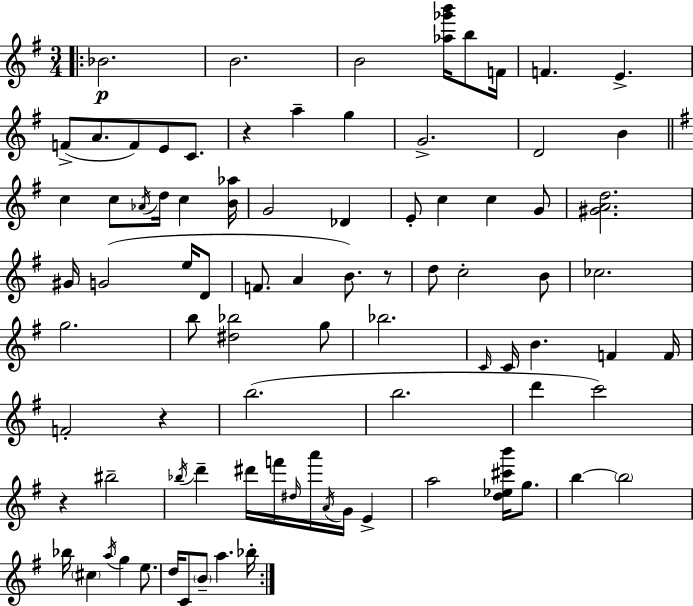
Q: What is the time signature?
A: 3/4